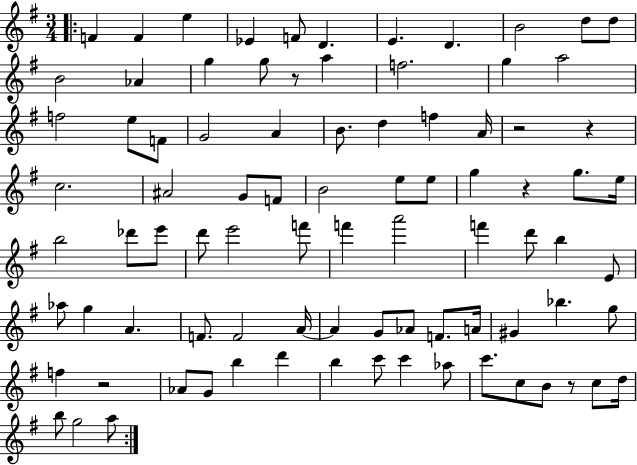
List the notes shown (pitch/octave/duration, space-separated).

F4/q F4/q E5/q Eb4/q F4/e D4/q. E4/q. D4/q. B4/h D5/e D5/e B4/h Ab4/q G5/q G5/e R/e A5/q F5/h. G5/q A5/h F5/h E5/e F4/e G4/h A4/q B4/e. D5/q F5/q A4/s R/h R/q C5/h. A#4/h G4/e F4/e B4/h E5/e E5/e G5/q R/q G5/e. E5/s B5/h Db6/e E6/e D6/e E6/h F6/e F6/q A6/h F6/q D6/e B5/q E4/e Ab5/e G5/q A4/q. F4/e. F4/h A4/s A4/q G4/e Ab4/e F4/e. A4/s G#4/q Bb5/q. G5/e F5/q R/h Ab4/e G4/e B5/q D6/q B5/q C6/e C6/q Ab5/e C6/e. C5/e B4/e R/e C5/e D5/s B5/e G5/h A5/e